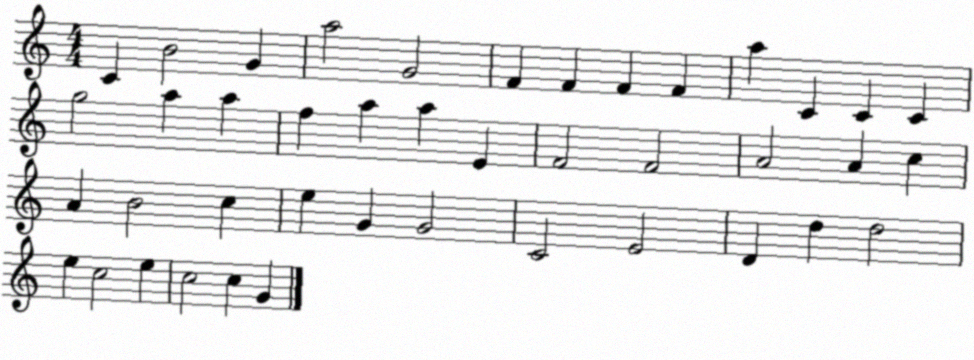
X:1
T:
M:4/4
L:1/8
K:C
C2 B4 G2 | a4 G4 | F2 F2 F2 F2 | a2 C2 C2 C2 |
g4 a2 a2 | f2 a2 a2 E2 | F4 F4 | A4 A2 c2 |
A2 B4 c2 | e2 G2 G4 | C4 E4 | D2 d2 d4 |
e2 c4 e2 | c4 c2 G2 |]